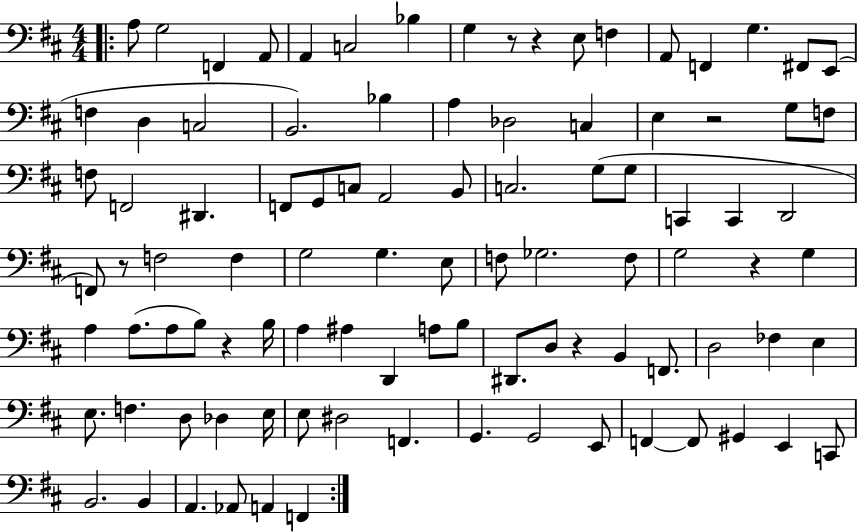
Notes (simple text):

A3/e G3/h F2/q A2/e A2/q C3/h Bb3/q G3/q R/e R/q E3/e F3/q A2/e F2/q G3/q. F#2/e E2/e F3/q D3/q C3/h B2/h. Bb3/q A3/q Db3/h C3/q E3/q R/h G3/e F3/e F3/e F2/h D#2/q. F2/e G2/e C3/e A2/h B2/e C3/h. G3/e G3/e C2/q C2/q D2/h F2/e R/e F3/h F3/q G3/h G3/q. E3/e F3/e Gb3/h. F3/e G3/h R/q G3/q A3/q A3/e. A3/e B3/e R/q B3/s A3/q A#3/q D2/q A3/e B3/e D#2/e. D3/e R/q B2/q F2/e. D3/h Fb3/q E3/q E3/e. F3/q. D3/e Db3/q E3/s E3/e D#3/h F2/q. G2/q. G2/h E2/e F2/q F2/e G#2/q E2/q C2/e B2/h. B2/q A2/q. Ab2/e A2/q F2/q